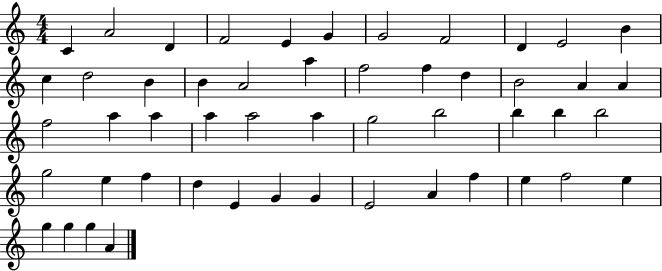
X:1
T:
M:4/4
L:1/8
K:C
C2 A4 D2 | F4 E2 G2 | G4 F4 | D2 E4 B2 |
c2 d4 B2 | B2 A4 a2 | f4 f2 d2 | B4 A2 A2 |
f4 a2 a2 | a2 a4 a2 | g4 b4 | b2 b2 b4 |
g4 e2 f2 | d2 E2 G2 G2 | E4 A2 f2 | e2 f4 e2 |
g2 g2 g2 A2 |]